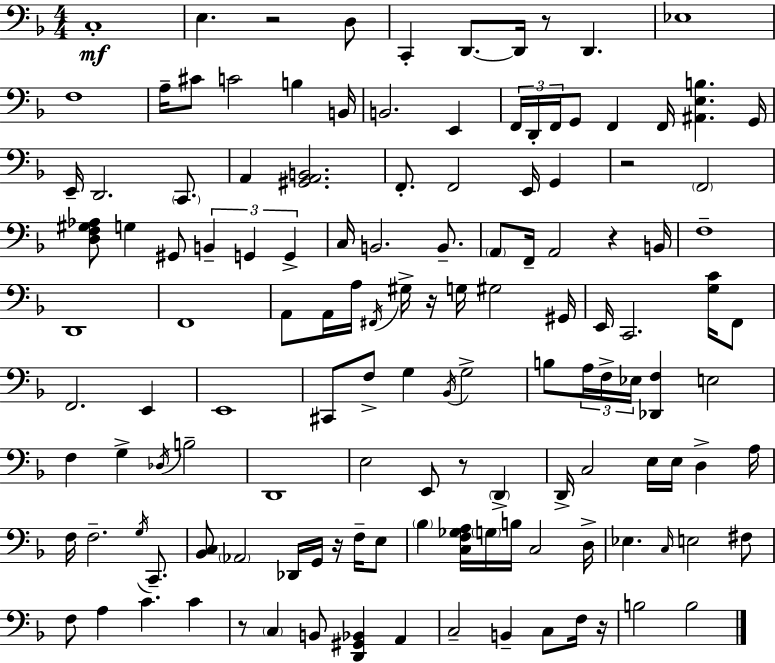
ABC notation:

X:1
T:
M:4/4
L:1/8
K:F clef=bass
!mf!.C,8 | E,3 z4 D, | .C,,2 D,,3/2- D,,/2 z D,,3 | _E,8 |
F,8 | !tenuto!A,/2 ^C =C4 =B,2 =B,,/2 | =B,,6 E,,2 | (3F,,/2 .D,,/2 F,,/2 G,, F,,2 F,,/2 [^A,,E,=B,]3 G,,/2 |
!tenuto!E,,/2 D,,6 C,,3/2 | A,,2 [^G,,A,,=B,,]6 | .F,,3/2 F,,4 E,,/2 G,,2 | z4 F,,4 |
[D,F,^G,_A,] =G,2 ^G,, (3!tenuto!=B,,2 =G,,2 !accent!=G,,2 | C,/2 =B,,6 !tenuto!=B,,3/2 | A,, !tenuto!F,,/2 A,,4 z2 =B,,/2 | !tenuto!F,8 |
D,,8 | F,,8 | A,, A,,/2 A,/2 {/^F,,/2} !accent!^G,/2 z/2 =G,/2 ^G,4 ^G,,/2 | E,,/2 C,,6 [G,C]/2 F,, |
F,,6 E,,2 | E,,8 | ^C,, !accent!F, G,2 {/B,,/2} !accent!G,4 | =B, (3A,/2 !accent!F,/2 _E,/2 [_D,,F,]2 =E,4 |
F,2 !accent!G,2 {/_D,/2} !tenuto!=B,4 | D,,8 | E,4 E,, z !accent!D,,2 | !accent!D,,/2 C,4 E,/2 E,/2 !accent!D,2 A,/2 |
F,/2 !tenuto!F,6 {/G,/2} !tenuto!C,,3/2 | [B,,C,] _A,,4 _D,,/2 G,,/2 z/2 !tenuto!F,/2 E, | B,2 [C,F,_G,A,]/2 =G,/2 =B,/2 C,4 !accent!D,/2 | _E,3 {C,/2} =E,4 ^F, |
F, A,2 C3 C2 | z C,2 =B,, [D,,^G,,_B,,]2 A,,2 | !tenuto!C,4 !tenuto!=B,,2 C, F,/2 z/2 | =B,4 =B,4 |]